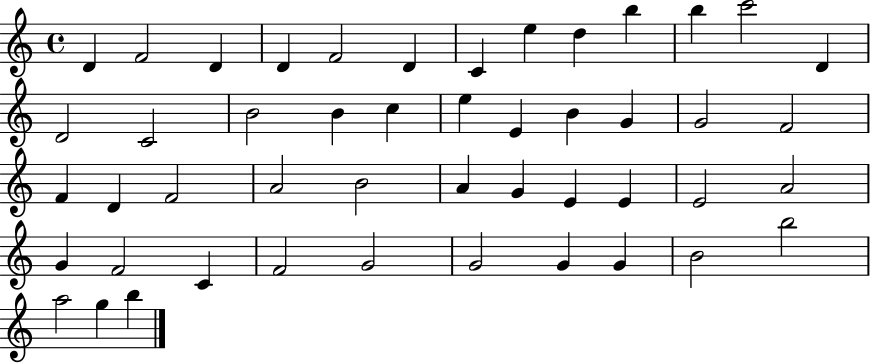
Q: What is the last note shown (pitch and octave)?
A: B5